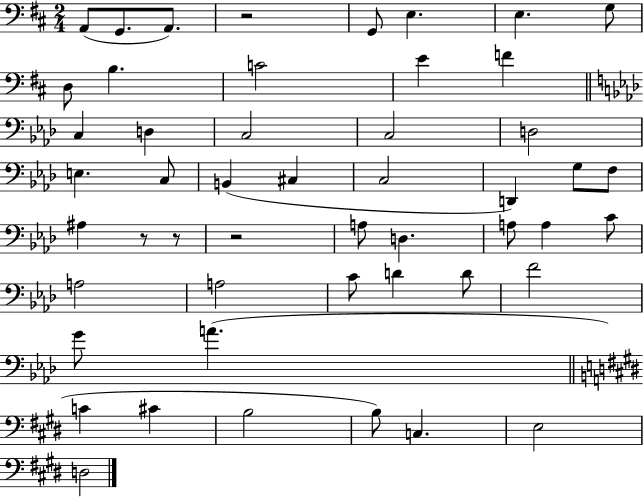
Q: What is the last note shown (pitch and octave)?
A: D3